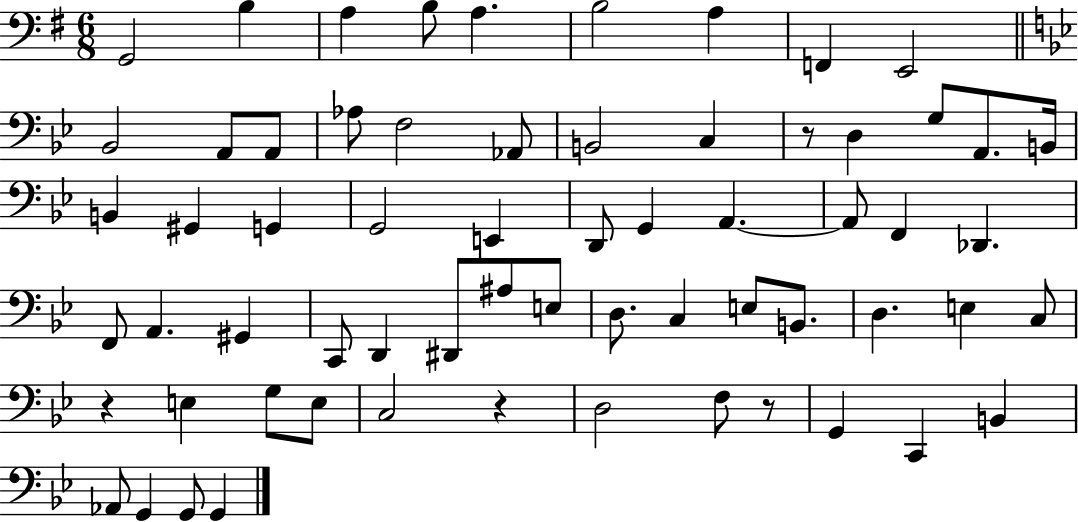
G2/h B3/q A3/q B3/e A3/q. B3/h A3/q F2/q E2/h Bb2/h A2/e A2/e Ab3/e F3/h Ab2/e B2/h C3/q R/e D3/q G3/e A2/e. B2/s B2/q G#2/q G2/q G2/h E2/q D2/e G2/q A2/q. A2/e F2/q Db2/q. F2/e A2/q. G#2/q C2/e D2/q D#2/e A#3/e E3/e D3/e. C3/q E3/e B2/e. D3/q. E3/q C3/e R/q E3/q G3/e E3/e C3/h R/q D3/h F3/e R/e G2/q C2/q B2/q Ab2/e G2/q G2/e G2/q